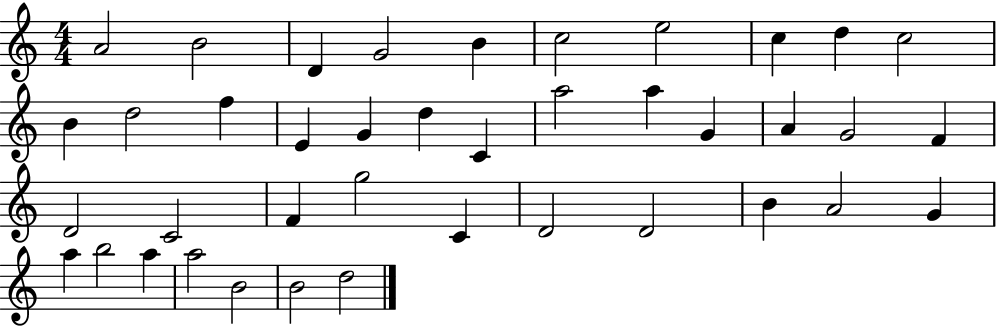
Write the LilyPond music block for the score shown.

{
  \clef treble
  \numericTimeSignature
  \time 4/4
  \key c \major
  a'2 b'2 | d'4 g'2 b'4 | c''2 e''2 | c''4 d''4 c''2 | \break b'4 d''2 f''4 | e'4 g'4 d''4 c'4 | a''2 a''4 g'4 | a'4 g'2 f'4 | \break d'2 c'2 | f'4 g''2 c'4 | d'2 d'2 | b'4 a'2 g'4 | \break a''4 b''2 a''4 | a''2 b'2 | b'2 d''2 | \bar "|."
}